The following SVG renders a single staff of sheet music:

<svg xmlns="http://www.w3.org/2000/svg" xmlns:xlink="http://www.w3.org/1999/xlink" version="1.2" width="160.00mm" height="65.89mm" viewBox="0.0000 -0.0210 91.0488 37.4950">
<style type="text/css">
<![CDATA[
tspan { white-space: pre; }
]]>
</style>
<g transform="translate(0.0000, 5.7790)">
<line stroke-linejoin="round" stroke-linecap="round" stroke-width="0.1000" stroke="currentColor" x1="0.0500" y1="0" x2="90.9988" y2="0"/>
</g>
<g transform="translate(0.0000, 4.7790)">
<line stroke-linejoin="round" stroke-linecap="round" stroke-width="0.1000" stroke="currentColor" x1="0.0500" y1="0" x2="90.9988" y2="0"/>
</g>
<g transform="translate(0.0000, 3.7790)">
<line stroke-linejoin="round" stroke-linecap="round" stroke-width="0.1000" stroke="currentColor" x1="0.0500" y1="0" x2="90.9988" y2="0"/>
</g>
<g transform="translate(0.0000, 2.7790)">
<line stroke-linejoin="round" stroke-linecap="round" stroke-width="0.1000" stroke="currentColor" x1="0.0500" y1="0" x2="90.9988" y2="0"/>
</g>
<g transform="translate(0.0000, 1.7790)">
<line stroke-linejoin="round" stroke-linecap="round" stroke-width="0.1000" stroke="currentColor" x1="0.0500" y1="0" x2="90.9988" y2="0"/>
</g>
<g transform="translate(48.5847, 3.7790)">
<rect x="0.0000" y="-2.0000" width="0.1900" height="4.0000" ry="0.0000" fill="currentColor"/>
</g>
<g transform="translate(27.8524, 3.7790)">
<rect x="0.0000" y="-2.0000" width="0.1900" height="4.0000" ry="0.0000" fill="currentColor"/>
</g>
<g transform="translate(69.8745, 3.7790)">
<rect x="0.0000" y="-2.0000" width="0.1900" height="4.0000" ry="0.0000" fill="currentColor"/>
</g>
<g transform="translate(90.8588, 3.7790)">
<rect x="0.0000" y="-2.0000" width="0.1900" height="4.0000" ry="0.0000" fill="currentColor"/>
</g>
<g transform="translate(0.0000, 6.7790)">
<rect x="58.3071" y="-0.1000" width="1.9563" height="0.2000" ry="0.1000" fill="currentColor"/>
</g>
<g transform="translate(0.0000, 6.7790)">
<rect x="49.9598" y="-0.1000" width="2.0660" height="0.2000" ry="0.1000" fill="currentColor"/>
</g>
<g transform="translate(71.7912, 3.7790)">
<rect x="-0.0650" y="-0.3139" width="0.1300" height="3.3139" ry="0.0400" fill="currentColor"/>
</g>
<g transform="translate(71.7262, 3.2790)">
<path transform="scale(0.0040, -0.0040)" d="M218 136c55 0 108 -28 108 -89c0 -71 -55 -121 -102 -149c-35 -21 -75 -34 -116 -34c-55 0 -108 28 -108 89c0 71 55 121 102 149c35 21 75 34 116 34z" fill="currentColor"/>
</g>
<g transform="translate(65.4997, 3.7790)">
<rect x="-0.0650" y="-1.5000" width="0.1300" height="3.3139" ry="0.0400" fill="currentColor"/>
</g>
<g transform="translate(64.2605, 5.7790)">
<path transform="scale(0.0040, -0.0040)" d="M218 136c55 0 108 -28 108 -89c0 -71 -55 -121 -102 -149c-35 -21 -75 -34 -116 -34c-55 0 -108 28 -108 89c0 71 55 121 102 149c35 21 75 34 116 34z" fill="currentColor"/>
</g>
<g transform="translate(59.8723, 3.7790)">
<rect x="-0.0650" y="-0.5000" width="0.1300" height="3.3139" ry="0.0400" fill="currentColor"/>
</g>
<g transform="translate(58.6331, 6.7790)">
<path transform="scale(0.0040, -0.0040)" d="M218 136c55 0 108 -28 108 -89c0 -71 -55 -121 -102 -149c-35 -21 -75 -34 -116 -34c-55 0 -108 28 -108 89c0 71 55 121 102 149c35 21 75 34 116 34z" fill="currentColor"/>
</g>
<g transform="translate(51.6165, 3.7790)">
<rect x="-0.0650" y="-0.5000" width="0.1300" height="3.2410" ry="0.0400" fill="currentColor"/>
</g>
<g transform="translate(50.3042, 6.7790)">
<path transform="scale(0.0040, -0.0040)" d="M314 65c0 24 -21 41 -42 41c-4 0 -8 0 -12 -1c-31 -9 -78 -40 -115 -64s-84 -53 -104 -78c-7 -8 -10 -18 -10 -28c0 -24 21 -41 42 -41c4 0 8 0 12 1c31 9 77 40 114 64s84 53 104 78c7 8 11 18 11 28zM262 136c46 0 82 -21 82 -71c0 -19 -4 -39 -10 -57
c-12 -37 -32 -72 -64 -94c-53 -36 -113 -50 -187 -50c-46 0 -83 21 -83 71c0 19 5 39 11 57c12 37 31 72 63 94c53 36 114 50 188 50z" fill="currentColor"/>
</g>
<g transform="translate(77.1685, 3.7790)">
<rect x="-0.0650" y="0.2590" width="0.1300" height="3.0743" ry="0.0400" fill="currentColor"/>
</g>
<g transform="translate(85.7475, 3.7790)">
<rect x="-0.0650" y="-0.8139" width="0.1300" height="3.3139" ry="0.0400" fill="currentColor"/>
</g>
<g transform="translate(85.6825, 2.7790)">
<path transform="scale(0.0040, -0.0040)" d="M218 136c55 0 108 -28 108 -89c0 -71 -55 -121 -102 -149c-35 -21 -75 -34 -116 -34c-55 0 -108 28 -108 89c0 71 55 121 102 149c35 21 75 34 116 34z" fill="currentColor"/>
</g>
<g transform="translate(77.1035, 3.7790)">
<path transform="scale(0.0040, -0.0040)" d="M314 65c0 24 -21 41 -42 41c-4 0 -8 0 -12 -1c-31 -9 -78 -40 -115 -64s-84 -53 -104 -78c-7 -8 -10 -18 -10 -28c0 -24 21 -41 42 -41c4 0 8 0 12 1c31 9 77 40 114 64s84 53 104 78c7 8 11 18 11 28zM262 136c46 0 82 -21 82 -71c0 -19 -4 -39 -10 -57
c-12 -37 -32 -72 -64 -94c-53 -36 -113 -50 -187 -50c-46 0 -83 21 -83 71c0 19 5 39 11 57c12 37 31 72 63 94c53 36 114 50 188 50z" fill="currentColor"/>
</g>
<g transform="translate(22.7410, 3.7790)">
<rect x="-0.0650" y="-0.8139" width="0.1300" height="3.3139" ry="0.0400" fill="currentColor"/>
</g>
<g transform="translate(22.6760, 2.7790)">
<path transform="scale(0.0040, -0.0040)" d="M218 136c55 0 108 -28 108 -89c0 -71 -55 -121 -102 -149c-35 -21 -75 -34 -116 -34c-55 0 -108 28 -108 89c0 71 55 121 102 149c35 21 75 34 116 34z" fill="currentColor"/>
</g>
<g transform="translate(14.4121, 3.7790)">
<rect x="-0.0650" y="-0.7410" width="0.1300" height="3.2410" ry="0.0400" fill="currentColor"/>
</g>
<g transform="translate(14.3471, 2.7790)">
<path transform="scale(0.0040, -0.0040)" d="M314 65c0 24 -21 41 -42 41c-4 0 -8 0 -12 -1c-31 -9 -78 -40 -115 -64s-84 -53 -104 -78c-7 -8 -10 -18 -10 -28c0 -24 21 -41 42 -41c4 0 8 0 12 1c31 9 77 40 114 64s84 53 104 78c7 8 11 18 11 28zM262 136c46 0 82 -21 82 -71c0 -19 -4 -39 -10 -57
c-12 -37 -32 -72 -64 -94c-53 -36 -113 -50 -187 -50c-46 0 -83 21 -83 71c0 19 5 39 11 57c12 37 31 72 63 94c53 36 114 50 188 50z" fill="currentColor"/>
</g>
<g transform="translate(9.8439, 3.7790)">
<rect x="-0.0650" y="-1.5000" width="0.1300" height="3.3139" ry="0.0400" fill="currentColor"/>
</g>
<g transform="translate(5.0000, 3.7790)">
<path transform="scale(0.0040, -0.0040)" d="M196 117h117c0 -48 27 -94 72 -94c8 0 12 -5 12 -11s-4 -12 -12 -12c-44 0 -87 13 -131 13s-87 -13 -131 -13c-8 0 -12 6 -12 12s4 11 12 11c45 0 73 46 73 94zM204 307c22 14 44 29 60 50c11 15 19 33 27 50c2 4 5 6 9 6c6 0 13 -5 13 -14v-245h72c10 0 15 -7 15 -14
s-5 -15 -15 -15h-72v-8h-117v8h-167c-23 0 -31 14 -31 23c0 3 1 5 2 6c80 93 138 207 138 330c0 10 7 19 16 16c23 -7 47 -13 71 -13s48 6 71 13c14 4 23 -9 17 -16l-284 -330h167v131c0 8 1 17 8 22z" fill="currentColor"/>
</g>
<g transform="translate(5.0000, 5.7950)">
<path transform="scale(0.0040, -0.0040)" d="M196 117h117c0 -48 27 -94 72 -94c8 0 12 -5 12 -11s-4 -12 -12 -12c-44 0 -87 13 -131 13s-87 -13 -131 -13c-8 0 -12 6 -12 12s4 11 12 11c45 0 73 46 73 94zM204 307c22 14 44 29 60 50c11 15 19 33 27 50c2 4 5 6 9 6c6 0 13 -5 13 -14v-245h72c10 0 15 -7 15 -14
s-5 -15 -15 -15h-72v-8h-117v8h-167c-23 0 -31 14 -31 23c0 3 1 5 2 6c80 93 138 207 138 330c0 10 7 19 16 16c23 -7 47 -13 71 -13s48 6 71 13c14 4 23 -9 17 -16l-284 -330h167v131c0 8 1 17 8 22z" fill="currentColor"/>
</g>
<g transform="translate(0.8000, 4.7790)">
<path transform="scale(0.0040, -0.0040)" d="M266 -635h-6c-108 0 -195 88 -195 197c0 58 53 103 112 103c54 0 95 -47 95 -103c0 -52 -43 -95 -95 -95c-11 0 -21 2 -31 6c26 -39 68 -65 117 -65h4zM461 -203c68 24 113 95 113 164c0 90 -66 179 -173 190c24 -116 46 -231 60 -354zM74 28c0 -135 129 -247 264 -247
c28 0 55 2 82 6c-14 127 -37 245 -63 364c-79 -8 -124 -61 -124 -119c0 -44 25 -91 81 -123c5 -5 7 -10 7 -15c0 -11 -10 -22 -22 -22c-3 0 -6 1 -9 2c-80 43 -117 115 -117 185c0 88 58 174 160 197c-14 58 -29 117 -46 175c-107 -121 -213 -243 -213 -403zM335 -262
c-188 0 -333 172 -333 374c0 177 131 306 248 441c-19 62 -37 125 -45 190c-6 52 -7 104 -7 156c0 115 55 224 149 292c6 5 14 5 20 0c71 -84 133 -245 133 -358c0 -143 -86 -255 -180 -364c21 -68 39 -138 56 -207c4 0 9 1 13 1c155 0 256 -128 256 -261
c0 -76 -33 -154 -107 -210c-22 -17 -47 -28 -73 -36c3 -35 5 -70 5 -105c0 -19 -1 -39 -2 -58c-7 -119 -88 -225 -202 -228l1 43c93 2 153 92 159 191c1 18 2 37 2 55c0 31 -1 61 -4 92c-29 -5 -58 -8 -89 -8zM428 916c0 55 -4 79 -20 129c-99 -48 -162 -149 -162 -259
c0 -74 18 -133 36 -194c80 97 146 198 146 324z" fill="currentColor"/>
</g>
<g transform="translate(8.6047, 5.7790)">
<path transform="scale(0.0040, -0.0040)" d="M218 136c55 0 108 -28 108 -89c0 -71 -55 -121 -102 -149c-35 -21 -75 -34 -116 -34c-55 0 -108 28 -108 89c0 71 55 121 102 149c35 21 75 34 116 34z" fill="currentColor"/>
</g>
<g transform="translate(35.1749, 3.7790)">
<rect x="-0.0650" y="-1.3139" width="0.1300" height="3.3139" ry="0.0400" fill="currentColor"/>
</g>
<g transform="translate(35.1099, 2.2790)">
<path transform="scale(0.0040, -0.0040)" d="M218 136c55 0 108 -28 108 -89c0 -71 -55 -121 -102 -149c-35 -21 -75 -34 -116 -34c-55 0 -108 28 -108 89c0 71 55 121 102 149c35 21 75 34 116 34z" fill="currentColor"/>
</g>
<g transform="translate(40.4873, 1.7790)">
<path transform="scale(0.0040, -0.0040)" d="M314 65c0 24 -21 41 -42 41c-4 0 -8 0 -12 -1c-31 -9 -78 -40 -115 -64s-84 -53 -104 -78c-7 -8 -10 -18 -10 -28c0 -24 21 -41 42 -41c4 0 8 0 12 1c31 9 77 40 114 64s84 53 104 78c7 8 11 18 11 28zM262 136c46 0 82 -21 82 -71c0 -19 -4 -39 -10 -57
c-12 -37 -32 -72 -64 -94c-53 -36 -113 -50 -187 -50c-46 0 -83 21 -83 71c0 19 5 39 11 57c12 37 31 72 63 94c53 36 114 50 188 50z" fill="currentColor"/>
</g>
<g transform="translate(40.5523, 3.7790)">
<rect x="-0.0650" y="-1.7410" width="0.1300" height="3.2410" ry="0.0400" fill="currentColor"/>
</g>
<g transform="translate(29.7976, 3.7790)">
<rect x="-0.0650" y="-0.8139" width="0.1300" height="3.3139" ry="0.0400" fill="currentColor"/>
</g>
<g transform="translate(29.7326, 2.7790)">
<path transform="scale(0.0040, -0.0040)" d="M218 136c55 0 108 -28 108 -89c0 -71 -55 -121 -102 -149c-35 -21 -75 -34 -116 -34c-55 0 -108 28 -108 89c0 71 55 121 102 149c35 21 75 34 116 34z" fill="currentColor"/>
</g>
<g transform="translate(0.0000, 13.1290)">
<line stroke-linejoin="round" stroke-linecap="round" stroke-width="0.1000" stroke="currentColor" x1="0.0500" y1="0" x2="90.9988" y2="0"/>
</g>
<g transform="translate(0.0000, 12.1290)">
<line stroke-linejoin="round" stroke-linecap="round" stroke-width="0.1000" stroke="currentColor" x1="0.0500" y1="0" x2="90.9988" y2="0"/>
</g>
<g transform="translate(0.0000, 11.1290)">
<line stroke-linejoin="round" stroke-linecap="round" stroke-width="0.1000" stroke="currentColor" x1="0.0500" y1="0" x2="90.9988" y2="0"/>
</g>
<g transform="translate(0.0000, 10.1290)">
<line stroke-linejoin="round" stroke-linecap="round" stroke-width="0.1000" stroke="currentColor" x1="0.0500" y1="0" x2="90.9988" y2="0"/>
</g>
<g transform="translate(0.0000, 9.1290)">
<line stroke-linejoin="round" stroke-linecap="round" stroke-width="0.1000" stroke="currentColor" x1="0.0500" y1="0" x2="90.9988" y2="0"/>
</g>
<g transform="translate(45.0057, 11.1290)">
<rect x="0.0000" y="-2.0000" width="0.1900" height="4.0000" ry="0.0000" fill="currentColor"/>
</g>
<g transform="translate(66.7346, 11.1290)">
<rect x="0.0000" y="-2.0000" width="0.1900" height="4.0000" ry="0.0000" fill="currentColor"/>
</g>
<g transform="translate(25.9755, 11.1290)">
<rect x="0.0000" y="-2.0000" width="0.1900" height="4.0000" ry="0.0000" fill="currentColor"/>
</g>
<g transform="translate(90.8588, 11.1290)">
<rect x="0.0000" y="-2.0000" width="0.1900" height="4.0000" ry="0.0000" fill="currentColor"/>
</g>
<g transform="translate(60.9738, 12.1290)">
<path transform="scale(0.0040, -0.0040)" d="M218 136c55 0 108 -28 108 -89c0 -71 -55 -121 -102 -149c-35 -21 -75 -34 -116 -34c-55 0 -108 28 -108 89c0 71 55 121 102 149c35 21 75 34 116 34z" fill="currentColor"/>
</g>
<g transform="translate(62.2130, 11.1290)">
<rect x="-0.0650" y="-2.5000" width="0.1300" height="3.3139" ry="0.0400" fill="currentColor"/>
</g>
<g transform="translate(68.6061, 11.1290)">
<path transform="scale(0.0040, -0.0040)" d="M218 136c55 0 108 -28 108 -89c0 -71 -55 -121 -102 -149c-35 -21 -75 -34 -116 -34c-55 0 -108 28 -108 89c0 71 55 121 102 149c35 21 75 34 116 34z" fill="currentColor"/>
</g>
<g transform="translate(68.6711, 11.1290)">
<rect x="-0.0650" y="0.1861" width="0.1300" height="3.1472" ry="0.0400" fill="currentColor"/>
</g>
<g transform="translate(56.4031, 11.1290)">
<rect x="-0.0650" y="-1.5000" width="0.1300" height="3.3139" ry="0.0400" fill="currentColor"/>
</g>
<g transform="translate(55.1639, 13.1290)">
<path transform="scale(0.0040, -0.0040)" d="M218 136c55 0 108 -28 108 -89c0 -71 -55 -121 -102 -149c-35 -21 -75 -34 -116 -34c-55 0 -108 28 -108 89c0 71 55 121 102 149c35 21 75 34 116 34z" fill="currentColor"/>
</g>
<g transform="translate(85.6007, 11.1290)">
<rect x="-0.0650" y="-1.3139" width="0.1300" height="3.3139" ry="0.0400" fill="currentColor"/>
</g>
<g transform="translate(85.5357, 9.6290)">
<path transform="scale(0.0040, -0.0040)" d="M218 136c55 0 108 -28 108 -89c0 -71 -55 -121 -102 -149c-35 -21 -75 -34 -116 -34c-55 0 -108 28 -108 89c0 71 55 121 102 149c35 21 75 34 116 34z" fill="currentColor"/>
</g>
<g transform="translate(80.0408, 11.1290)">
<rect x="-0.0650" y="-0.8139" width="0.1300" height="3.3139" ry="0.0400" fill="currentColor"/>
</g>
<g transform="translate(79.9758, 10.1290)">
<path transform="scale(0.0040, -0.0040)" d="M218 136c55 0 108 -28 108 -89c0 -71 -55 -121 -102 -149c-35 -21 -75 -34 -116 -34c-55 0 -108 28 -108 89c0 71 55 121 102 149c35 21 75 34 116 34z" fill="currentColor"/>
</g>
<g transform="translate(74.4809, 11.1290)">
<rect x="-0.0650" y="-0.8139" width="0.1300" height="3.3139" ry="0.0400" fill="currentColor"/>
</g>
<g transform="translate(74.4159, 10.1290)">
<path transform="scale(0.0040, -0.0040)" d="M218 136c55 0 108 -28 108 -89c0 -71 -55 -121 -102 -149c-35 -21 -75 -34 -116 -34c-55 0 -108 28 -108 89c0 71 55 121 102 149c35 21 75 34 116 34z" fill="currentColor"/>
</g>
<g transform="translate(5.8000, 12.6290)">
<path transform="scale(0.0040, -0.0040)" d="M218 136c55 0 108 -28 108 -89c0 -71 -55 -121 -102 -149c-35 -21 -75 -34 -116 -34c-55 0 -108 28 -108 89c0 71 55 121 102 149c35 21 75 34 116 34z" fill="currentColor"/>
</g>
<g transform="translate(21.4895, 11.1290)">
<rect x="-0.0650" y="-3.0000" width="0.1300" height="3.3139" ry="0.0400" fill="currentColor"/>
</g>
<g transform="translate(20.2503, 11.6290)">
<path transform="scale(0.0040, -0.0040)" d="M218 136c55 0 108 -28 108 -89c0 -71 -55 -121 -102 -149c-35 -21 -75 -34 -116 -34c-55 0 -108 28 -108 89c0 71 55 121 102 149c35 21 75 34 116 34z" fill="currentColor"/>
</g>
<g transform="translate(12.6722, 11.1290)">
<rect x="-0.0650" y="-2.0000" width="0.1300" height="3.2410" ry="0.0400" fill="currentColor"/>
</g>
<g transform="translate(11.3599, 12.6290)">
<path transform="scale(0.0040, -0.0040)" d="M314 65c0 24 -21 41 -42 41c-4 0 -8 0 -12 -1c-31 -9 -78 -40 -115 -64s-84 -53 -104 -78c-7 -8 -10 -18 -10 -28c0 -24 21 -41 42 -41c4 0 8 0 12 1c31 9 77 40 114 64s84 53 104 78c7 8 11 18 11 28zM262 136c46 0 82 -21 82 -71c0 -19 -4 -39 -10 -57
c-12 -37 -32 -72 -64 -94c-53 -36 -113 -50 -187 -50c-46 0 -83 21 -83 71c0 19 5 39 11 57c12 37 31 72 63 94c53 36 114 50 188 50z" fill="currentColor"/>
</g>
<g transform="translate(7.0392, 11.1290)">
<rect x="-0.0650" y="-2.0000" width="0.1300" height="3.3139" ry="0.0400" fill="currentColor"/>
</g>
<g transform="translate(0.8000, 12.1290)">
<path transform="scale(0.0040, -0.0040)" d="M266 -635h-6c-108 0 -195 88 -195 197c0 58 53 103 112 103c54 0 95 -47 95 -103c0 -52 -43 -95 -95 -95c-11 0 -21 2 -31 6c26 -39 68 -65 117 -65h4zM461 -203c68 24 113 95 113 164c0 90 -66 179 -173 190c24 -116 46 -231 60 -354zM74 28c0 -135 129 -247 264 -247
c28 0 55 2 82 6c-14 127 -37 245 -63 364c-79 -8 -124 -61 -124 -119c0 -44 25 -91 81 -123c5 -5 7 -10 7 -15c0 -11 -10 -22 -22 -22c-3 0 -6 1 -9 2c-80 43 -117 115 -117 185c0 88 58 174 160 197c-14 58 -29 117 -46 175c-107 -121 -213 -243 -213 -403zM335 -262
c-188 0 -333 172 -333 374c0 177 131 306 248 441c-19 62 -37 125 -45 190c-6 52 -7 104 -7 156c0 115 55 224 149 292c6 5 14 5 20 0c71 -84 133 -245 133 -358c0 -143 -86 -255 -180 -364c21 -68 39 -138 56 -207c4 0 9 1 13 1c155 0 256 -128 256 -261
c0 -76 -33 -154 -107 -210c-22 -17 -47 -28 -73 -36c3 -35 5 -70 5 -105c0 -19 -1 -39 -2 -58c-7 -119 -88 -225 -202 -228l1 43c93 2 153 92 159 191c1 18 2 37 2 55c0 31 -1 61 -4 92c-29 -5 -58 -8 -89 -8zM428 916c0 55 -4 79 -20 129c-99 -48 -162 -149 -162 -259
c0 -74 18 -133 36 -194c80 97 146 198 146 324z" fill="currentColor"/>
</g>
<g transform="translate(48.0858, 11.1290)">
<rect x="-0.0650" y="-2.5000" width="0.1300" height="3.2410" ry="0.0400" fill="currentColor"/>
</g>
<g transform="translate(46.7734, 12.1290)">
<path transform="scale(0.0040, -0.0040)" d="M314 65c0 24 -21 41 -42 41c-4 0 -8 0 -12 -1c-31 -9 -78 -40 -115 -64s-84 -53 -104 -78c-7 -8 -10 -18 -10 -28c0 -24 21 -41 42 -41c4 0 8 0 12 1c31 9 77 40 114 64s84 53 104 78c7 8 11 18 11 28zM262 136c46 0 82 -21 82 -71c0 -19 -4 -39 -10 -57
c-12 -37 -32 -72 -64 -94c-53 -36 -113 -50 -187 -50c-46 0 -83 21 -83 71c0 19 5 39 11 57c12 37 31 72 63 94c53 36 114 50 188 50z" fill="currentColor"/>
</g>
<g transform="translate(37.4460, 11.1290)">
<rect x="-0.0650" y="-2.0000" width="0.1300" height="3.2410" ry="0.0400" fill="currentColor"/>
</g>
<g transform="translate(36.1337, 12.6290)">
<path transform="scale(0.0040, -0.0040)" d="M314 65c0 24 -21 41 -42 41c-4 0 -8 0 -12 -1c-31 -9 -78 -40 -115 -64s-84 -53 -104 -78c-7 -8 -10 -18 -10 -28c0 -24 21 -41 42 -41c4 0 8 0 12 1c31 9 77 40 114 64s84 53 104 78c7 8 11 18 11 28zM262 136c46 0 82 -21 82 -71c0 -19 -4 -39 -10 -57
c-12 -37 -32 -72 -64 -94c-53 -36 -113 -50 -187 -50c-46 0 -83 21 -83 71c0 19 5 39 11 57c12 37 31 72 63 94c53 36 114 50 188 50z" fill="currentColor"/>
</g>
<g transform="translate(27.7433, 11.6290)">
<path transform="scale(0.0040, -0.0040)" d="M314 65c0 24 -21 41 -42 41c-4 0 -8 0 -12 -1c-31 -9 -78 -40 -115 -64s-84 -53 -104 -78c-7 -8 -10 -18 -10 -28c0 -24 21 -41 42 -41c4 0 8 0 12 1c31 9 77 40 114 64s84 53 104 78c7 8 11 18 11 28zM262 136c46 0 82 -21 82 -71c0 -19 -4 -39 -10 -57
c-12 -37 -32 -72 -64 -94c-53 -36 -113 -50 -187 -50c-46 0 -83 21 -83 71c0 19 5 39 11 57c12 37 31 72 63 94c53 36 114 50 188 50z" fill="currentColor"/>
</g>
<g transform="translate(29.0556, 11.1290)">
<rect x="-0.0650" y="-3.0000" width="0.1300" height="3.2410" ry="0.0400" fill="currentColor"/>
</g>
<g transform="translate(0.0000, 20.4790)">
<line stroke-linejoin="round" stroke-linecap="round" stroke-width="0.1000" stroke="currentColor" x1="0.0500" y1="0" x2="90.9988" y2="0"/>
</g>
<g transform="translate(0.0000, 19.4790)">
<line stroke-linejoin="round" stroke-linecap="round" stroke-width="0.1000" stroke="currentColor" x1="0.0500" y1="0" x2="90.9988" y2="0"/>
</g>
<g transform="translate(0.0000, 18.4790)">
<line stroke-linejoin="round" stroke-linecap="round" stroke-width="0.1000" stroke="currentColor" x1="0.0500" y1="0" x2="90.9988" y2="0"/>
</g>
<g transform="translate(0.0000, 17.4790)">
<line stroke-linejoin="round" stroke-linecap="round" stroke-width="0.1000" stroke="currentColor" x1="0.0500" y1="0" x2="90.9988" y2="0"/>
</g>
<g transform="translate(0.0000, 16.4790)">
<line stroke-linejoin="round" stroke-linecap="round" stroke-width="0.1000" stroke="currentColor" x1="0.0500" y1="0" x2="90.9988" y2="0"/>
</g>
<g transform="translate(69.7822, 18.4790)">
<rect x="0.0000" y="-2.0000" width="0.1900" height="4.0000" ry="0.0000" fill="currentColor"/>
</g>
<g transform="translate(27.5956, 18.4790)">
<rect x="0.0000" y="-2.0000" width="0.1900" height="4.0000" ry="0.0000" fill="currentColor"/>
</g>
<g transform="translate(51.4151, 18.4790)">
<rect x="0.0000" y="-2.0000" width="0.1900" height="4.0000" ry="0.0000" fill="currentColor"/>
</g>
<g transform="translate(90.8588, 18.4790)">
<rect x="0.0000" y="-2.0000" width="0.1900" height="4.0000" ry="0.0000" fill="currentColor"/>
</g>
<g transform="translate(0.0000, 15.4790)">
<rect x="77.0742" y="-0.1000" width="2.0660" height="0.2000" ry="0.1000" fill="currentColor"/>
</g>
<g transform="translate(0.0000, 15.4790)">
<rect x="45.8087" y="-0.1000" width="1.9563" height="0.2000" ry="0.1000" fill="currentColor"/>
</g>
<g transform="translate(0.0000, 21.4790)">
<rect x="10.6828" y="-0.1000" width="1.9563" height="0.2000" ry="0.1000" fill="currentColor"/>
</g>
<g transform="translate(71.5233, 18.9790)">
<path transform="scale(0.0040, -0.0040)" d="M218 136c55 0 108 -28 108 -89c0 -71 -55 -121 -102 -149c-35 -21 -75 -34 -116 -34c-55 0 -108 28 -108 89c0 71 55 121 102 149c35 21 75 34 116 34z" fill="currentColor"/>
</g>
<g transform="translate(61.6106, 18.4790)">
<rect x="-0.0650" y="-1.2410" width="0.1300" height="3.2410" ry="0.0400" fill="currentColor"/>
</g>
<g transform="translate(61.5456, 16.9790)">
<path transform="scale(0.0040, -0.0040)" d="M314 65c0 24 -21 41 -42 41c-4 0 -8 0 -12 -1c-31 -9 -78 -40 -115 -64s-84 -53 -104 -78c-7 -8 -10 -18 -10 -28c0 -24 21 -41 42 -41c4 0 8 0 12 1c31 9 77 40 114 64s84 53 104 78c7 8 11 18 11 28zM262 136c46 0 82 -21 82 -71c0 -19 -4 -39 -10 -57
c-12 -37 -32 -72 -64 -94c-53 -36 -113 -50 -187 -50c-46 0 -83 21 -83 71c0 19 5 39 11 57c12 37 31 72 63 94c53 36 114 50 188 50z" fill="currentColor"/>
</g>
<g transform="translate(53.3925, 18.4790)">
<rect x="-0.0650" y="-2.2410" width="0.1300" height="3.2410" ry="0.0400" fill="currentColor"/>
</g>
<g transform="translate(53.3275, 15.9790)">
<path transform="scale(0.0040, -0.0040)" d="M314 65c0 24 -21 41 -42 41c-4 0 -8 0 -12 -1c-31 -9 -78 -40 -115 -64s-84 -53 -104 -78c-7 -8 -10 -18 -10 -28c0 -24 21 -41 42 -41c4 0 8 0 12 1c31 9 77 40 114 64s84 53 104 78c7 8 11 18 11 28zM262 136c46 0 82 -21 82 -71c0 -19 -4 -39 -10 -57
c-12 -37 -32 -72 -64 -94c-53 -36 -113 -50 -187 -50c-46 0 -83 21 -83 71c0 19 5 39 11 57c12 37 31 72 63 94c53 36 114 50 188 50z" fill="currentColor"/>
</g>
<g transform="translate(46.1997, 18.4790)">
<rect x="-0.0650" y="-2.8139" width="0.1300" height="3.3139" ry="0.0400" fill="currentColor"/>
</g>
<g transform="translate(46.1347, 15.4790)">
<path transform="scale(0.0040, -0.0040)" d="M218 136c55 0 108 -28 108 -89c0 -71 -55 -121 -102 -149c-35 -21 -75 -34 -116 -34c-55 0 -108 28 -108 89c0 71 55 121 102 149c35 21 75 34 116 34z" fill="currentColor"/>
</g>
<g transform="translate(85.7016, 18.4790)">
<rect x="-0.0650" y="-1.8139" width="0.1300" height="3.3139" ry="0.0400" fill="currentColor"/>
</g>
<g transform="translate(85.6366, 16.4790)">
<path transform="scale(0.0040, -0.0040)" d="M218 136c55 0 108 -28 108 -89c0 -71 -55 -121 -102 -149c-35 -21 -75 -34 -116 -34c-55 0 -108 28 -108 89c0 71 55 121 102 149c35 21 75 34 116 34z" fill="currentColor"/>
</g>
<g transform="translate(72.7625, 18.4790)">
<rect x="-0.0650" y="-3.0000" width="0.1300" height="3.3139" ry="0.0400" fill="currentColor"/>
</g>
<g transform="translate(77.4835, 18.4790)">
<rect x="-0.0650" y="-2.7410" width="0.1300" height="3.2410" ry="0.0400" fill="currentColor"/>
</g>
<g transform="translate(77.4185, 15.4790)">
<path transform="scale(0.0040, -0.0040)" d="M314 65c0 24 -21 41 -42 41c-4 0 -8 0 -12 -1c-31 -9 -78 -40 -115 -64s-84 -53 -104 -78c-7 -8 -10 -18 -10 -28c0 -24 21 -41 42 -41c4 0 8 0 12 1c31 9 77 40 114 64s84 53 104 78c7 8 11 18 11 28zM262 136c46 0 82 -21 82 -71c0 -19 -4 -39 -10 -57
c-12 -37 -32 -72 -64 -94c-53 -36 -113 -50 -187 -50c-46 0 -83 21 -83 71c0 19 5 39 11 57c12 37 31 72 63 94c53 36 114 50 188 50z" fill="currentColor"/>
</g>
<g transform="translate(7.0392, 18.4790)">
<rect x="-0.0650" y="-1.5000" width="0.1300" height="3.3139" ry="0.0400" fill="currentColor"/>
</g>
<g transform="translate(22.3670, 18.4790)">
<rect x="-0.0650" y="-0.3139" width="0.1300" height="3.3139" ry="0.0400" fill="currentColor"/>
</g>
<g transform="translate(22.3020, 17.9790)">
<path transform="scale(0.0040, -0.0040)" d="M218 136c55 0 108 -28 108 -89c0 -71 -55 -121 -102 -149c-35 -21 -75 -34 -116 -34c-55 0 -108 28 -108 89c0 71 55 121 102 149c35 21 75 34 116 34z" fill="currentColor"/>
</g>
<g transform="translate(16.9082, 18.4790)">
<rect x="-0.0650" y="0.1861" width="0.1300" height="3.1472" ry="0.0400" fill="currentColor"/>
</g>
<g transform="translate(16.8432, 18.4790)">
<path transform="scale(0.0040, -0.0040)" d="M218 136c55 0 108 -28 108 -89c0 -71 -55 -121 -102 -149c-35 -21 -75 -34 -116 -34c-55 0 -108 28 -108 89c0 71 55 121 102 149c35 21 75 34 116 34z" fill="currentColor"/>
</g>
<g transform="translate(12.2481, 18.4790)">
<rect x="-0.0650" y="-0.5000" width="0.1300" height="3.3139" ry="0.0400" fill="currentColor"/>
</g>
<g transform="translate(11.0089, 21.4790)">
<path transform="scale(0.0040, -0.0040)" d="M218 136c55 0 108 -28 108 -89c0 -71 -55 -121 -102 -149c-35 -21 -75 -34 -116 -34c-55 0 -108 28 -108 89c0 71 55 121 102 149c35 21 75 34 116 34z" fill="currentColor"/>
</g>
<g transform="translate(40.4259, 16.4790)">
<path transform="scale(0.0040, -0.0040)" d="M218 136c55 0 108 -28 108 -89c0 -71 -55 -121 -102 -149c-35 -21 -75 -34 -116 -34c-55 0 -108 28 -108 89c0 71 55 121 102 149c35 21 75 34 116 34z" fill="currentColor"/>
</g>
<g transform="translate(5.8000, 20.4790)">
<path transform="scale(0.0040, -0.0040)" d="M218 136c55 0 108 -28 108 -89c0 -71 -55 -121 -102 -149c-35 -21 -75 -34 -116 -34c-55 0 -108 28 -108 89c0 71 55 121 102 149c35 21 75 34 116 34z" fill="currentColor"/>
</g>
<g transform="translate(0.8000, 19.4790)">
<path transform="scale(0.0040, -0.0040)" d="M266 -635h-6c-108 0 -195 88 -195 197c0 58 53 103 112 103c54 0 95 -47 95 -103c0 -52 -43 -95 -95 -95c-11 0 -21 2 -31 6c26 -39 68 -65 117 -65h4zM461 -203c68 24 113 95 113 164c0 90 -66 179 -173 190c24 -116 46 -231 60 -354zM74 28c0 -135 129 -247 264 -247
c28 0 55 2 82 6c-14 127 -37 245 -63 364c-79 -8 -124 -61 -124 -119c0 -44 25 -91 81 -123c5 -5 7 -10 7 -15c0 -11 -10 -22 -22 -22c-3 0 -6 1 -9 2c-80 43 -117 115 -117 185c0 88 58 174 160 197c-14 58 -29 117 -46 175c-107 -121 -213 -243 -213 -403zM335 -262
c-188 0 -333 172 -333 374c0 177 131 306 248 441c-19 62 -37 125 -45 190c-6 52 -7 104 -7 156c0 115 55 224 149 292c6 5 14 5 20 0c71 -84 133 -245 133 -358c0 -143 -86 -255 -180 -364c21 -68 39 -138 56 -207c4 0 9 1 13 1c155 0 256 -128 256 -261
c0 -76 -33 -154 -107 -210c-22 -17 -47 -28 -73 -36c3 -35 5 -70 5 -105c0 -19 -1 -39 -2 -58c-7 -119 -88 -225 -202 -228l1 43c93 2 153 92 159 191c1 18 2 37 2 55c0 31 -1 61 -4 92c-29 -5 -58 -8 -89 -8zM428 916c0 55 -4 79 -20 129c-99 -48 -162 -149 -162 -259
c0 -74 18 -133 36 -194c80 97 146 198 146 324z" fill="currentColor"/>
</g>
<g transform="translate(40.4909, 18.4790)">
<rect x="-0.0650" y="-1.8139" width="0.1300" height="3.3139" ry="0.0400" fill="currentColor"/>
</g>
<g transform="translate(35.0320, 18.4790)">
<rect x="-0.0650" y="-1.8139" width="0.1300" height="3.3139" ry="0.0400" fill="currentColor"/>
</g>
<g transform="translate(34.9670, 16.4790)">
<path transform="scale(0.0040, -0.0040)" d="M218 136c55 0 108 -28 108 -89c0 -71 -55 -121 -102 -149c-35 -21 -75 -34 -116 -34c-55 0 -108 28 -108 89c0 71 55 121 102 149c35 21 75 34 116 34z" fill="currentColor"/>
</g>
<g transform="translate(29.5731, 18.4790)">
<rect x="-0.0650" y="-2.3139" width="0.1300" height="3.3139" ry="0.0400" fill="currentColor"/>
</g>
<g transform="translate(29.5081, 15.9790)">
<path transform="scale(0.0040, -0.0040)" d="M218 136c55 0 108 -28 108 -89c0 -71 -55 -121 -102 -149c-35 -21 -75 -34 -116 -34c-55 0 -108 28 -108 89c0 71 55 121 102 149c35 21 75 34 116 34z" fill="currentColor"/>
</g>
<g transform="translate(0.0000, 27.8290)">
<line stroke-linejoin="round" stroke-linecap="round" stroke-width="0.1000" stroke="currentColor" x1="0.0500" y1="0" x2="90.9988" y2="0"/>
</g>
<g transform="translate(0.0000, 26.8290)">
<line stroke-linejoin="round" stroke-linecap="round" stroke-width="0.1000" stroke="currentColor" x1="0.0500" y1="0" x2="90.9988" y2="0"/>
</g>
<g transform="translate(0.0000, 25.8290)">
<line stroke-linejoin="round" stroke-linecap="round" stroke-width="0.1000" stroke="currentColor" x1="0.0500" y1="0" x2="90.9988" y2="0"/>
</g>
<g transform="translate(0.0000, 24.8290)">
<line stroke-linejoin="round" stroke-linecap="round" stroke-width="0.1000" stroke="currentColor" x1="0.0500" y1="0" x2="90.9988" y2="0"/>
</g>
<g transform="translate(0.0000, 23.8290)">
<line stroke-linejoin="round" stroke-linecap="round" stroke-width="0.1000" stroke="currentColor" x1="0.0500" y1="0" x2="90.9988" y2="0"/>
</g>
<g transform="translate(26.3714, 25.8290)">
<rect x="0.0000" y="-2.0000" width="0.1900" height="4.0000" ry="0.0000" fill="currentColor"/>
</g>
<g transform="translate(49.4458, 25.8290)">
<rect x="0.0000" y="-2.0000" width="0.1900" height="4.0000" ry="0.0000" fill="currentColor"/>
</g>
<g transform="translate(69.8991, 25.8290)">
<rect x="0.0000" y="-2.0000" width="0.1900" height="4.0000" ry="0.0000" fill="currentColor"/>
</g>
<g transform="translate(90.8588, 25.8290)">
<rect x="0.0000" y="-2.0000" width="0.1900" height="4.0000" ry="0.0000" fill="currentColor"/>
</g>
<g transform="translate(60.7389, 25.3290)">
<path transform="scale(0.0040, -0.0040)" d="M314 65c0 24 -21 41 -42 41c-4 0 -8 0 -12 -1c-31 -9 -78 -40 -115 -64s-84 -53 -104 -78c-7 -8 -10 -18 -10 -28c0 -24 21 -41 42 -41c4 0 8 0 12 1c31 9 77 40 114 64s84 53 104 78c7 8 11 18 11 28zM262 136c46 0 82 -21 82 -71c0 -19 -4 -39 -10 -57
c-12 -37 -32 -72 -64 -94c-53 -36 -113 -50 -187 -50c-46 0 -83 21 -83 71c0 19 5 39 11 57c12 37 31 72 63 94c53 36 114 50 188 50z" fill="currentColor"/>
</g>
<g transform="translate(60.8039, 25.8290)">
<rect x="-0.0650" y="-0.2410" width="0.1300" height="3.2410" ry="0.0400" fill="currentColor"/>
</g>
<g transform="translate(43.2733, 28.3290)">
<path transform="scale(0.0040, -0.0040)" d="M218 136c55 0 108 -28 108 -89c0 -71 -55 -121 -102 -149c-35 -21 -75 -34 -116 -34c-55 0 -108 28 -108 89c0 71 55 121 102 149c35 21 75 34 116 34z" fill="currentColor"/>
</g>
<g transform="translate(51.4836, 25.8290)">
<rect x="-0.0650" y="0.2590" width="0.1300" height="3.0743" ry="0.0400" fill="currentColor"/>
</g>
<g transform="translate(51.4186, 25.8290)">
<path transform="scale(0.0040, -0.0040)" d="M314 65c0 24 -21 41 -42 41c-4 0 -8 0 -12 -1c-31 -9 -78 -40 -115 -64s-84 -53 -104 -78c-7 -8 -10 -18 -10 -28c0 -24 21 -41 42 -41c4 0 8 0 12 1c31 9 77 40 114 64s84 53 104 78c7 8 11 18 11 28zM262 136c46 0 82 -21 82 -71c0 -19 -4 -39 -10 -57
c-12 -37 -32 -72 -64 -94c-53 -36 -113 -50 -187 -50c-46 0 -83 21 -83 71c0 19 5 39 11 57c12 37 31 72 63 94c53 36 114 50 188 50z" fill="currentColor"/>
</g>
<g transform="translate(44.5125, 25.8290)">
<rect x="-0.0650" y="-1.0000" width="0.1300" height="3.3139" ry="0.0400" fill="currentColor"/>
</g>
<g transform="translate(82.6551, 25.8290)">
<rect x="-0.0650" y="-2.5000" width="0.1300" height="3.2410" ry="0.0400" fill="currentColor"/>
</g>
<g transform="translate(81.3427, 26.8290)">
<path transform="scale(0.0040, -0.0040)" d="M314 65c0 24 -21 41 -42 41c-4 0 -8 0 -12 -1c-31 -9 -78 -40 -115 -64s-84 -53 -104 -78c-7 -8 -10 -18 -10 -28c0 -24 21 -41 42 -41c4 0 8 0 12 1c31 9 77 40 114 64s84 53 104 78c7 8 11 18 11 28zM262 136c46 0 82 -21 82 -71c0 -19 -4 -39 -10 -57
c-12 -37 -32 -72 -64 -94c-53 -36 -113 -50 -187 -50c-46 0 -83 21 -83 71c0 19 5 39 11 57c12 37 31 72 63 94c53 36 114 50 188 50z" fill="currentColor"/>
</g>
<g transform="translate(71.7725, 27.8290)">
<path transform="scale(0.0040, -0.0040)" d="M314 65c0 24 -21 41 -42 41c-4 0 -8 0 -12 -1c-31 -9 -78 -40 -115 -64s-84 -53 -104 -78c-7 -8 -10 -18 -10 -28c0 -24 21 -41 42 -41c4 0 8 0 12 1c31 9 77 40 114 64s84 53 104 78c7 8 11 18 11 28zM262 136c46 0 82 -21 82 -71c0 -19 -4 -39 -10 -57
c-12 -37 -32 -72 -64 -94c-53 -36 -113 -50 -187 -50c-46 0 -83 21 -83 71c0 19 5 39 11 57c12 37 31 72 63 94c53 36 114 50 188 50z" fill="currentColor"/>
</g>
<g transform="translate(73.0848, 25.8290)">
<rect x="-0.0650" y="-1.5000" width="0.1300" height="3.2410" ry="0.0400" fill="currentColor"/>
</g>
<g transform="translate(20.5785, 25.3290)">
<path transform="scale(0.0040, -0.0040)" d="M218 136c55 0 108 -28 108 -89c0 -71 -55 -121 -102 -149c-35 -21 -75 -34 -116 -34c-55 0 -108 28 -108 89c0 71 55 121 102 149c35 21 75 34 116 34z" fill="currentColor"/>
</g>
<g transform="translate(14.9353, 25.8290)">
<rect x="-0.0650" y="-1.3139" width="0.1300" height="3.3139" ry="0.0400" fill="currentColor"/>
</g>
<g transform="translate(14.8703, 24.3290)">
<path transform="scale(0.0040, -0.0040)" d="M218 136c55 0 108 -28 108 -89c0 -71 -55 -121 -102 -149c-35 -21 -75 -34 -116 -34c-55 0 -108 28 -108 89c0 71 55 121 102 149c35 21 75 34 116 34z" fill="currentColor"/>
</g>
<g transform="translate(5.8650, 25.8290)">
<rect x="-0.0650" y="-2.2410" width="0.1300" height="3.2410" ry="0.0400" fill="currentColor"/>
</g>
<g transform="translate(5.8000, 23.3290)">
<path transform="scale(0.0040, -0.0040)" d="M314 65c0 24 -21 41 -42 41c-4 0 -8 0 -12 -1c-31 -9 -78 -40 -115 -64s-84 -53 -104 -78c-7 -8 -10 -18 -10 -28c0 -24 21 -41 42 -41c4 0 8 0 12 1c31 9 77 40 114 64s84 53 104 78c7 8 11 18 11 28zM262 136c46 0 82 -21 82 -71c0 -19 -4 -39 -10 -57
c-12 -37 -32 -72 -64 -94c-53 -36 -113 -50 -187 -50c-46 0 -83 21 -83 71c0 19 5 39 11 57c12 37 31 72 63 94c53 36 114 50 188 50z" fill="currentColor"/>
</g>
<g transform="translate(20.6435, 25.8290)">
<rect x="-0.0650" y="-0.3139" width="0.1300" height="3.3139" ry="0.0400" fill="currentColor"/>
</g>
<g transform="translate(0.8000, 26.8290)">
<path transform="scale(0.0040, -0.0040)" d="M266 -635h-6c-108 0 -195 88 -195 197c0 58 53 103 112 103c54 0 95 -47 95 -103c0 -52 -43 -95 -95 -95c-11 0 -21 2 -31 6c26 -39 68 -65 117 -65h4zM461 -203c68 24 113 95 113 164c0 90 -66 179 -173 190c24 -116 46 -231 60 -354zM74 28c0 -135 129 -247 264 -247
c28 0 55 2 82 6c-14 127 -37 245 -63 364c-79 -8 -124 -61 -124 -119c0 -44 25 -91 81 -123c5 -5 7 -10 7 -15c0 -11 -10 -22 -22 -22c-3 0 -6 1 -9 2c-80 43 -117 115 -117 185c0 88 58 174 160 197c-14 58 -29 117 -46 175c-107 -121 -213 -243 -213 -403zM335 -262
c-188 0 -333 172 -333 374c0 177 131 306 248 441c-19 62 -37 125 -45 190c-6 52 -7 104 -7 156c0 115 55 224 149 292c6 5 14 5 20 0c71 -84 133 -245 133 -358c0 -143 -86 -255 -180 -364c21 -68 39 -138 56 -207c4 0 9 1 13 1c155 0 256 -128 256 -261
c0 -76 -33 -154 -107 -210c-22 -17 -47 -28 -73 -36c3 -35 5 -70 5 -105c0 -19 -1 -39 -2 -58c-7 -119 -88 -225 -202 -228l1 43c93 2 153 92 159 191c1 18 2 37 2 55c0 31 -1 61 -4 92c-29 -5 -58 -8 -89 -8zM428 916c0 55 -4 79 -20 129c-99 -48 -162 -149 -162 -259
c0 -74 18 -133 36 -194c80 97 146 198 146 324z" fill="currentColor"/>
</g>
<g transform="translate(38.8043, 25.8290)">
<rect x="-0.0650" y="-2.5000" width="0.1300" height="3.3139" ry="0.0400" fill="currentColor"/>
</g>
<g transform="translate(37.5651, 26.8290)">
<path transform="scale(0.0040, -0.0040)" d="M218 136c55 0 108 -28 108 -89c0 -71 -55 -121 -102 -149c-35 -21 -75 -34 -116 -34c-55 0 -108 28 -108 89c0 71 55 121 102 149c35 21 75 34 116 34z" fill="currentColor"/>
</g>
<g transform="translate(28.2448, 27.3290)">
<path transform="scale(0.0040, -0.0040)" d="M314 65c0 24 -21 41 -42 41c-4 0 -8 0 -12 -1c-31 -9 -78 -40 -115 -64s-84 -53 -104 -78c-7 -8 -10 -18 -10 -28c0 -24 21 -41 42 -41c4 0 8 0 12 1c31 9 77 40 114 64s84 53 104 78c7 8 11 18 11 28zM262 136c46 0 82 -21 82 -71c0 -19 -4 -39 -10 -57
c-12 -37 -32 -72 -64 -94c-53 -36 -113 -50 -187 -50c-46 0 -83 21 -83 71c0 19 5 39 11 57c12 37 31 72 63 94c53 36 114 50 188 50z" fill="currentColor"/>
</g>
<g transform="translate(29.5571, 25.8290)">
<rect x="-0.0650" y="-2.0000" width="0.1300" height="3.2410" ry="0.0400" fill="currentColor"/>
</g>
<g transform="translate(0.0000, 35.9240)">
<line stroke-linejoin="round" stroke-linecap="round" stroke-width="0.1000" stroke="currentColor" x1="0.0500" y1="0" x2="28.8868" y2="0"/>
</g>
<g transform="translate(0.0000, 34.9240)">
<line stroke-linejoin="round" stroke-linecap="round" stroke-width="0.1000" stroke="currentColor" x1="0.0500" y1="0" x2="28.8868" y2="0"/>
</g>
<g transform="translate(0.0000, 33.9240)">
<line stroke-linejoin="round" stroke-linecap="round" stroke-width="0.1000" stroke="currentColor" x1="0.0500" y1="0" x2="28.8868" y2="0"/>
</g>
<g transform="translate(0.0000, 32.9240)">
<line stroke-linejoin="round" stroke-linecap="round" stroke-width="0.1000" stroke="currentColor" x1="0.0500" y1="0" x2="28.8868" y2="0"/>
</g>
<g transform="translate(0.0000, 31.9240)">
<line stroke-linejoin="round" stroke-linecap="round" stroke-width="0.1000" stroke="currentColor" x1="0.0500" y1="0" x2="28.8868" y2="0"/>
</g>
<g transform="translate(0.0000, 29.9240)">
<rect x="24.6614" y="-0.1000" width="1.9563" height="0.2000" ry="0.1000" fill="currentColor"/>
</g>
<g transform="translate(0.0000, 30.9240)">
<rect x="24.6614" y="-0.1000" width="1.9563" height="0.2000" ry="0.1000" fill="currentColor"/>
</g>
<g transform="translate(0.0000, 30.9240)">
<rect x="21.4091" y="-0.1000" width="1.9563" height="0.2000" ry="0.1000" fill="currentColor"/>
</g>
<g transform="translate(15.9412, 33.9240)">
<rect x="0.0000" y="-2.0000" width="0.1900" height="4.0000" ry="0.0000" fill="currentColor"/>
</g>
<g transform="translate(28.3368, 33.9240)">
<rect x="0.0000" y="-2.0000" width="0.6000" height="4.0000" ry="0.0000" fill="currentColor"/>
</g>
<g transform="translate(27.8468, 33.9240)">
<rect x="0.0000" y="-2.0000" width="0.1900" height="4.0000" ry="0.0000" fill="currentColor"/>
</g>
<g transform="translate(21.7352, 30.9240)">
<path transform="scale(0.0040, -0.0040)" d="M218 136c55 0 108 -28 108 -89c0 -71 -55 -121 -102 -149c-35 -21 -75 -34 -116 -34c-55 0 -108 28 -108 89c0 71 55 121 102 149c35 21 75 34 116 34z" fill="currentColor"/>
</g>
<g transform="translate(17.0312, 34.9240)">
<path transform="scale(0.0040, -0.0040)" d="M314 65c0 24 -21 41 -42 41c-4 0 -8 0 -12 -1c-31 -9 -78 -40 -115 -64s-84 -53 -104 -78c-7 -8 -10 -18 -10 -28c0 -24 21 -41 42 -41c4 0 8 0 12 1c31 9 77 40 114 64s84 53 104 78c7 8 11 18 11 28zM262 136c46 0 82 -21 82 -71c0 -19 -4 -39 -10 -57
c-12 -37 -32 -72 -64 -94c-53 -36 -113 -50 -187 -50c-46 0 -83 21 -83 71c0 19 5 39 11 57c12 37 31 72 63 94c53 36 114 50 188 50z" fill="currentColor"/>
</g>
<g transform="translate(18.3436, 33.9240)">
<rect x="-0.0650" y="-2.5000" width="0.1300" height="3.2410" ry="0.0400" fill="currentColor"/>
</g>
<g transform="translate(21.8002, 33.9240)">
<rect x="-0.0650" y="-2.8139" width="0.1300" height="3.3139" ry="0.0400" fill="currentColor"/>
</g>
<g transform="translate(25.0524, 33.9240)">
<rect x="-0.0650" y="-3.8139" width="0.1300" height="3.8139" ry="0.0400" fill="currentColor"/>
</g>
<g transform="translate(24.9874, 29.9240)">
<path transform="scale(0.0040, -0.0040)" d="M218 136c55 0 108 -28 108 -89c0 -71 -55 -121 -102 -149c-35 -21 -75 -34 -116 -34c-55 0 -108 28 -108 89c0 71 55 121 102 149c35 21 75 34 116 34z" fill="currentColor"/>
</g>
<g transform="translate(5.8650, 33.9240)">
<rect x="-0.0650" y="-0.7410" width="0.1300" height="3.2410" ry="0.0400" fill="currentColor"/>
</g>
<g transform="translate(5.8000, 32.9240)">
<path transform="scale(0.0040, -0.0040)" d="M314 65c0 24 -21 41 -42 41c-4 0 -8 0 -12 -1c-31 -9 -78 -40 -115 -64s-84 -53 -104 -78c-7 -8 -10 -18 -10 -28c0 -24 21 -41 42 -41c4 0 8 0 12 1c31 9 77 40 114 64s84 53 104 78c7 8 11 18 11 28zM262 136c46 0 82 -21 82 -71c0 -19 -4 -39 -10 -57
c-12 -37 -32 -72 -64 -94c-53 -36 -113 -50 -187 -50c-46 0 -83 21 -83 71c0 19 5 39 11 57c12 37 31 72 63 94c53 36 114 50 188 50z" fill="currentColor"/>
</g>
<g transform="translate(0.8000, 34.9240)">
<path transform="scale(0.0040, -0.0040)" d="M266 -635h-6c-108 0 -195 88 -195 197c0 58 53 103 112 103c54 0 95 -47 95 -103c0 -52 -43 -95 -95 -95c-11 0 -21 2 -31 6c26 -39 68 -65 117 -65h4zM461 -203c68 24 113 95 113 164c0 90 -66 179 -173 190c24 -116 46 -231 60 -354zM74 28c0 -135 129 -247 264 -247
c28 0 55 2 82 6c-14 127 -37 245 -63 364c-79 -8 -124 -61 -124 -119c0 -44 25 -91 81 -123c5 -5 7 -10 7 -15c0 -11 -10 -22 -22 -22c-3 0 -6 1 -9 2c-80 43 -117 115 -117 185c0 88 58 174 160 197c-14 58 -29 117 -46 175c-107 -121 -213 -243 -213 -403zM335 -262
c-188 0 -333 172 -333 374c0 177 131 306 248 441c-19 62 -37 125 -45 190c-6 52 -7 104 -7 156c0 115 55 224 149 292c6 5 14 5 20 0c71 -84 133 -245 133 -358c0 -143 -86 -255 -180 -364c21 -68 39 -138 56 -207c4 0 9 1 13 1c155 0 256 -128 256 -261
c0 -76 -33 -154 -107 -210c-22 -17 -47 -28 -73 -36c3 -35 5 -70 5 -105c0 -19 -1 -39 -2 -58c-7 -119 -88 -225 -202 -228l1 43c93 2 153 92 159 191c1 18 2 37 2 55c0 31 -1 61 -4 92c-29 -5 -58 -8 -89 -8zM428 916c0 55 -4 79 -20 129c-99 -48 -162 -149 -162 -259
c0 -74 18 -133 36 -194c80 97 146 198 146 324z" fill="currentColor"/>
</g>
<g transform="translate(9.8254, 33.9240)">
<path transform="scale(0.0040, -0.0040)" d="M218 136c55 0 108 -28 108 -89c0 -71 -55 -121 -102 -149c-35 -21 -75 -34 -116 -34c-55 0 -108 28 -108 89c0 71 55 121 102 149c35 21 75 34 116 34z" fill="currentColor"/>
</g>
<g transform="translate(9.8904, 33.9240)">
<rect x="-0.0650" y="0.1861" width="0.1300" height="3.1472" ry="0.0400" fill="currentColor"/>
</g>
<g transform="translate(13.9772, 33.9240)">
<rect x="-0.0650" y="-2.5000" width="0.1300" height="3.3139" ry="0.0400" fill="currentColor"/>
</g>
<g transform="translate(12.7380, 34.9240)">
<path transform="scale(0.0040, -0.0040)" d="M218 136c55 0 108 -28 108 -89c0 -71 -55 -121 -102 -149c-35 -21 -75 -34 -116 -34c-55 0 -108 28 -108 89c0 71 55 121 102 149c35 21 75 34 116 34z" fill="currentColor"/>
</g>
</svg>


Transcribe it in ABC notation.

X:1
T:
M:4/4
L:1/8
K:C
E2 d4 d2 | d2 e2 f4 | C4 C2 E2 | c2 B4 d2 |
F2 F4 A2 | A4 F4 | G4 E2 G2 | B2 d2 d2 e2 |
E2 C2 B2 c2 | g2 f2 f2 a2 | g4 e4 | A2 a4 f2 |
g4 e2 c2 | F4 G2 D2 | B4 c4 | E4 G4 |
d4 B2 G2 | G4 a2 c'2 |]